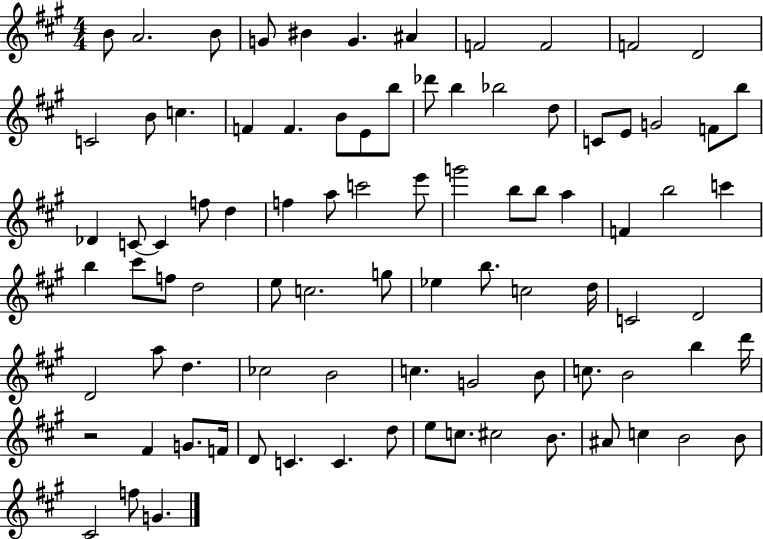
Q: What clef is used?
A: treble